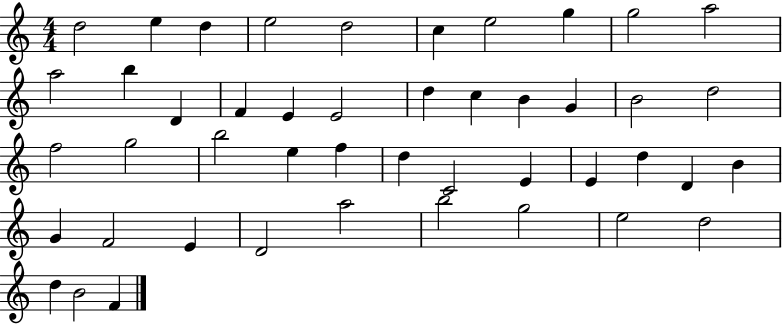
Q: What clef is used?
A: treble